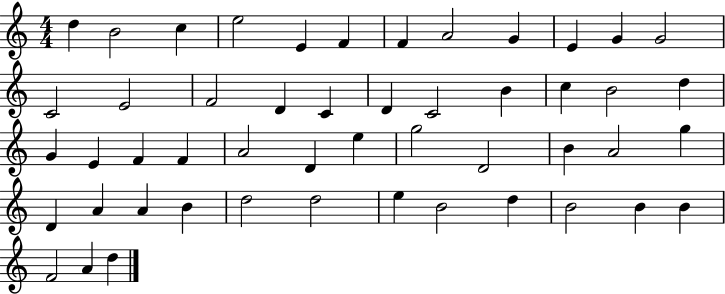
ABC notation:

X:1
T:
M:4/4
L:1/8
K:C
d2 B4 c2 | e4 E2 F2 | F2 A4 G2 | E2 G2 G4 |
C4 E4 | F4 D2 C2 | D2 C4 B2 | c2 B4 d2 |
G2 E2 F2 F2 | A4 D2 e2 | g4 D4 | B2 A4 g2 |
D2 A2 A2 B2 | d4 d4 | e2 B4 d2 | B4 B2 B2 |
F4 A2 d2 |]